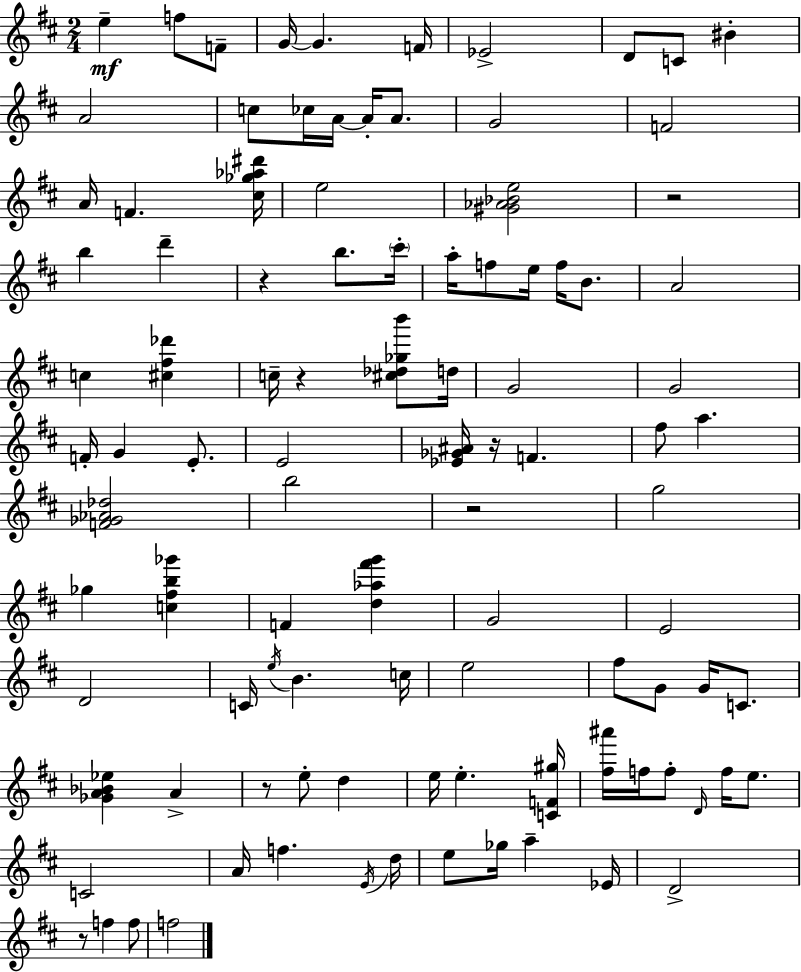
{
  \clef treble
  \numericTimeSignature
  \time 2/4
  \key d \major
  e''4--\mf f''8 f'8-- | g'16~ g'4. f'16 | ees'2-> | d'8 c'8 bis'4-. | \break a'2 | c''8 ces''16 a'16~ a'16-. a'8. | g'2 | f'2 | \break a'16 f'4. <cis'' ges'' aes'' dis'''>16 | e''2 | <gis' aes' bes' e''>2 | r2 | \break b''4 d'''4-- | r4 b''8. \parenthesize cis'''16-. | a''16-. f''8 e''16 f''16 b'8. | a'2 | \break c''4 <cis'' fis'' des'''>4 | c''16-- r4 <cis'' des'' ges'' b'''>8 d''16 | g'2 | g'2 | \break f'16-. g'4 e'8.-. | e'2 | <ees' ges' ais'>16 r16 f'4. | fis''8 a''4. | \break <f' ges' aes' des''>2 | b''2 | r2 | g''2 | \break ges''4 <c'' fis'' b'' ges'''>4 | f'4 <d'' aes'' fis''' g'''>4 | g'2 | e'2 | \break d'2 | c'16 \acciaccatura { e''16 } b'4. c''16 | e''2 | fis''8 g'8 g'16 c'8. | \break <ges' a' bes' ees''>4 a'4-> | r8 e''8-. d''4 | e''16 e''4.-. <c' f' gis''>16 | <fis'' ais'''>16 f''16 f''8-. \grace { d'16 } f''16 e''8. | \break c'2 | a'16 f''4. \acciaccatura { e'16 } d''16 | e''8 ges''16 a''4-- ees'16 | d'2-> | \break r8 f''4 f''8 | f''2 | \bar "|."
}